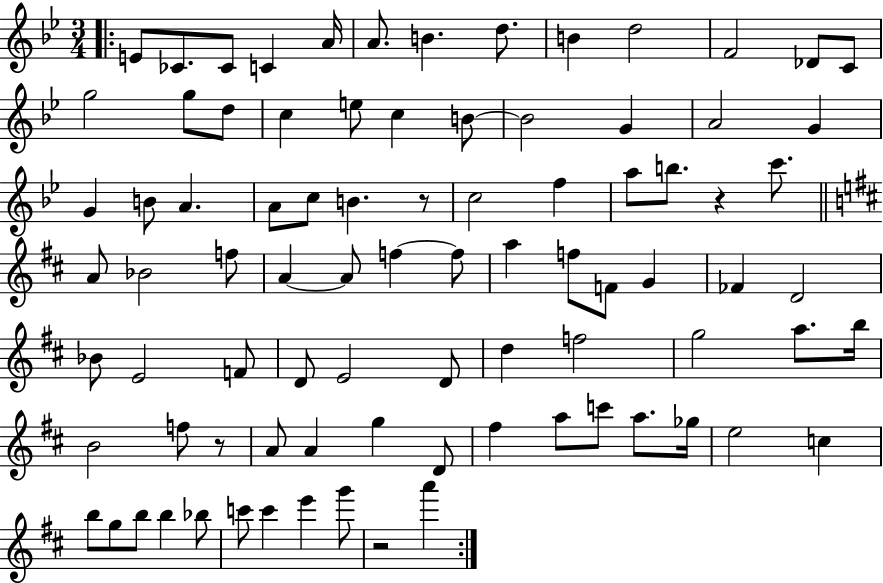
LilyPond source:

{
  \clef treble
  \numericTimeSignature
  \time 3/4
  \key bes \major
  \repeat volta 2 { \bar ".|:" e'8 ces'8. ces'8 c'4 a'16 | a'8. b'4. d''8. | b'4 d''2 | f'2 des'8 c'8 | \break g''2 g''8 d''8 | c''4 e''8 c''4 b'8~ | b'2 g'4 | a'2 g'4 | \break g'4 b'8 a'4. | a'8 c''8 b'4. r8 | c''2 f''4 | a''8 b''8. r4 c'''8. | \break \bar "||" \break \key b \minor a'8 bes'2 f''8 | a'4~ a'8 f''4~ f''8 | a''4 f''8 f'8 g'4 | fes'4 d'2 | \break bes'8 e'2 f'8 | d'8 e'2 d'8 | d''4 f''2 | g''2 a''8. b''16 | \break b'2 f''8 r8 | a'8 a'4 g''4 d'8 | fis''4 a''8 c'''8 a''8. ges''16 | e''2 c''4 | \break b''8 g''8 b''8 b''4 bes''8 | c'''8 c'''4 e'''4 g'''8 | r2 a'''4 | }
}